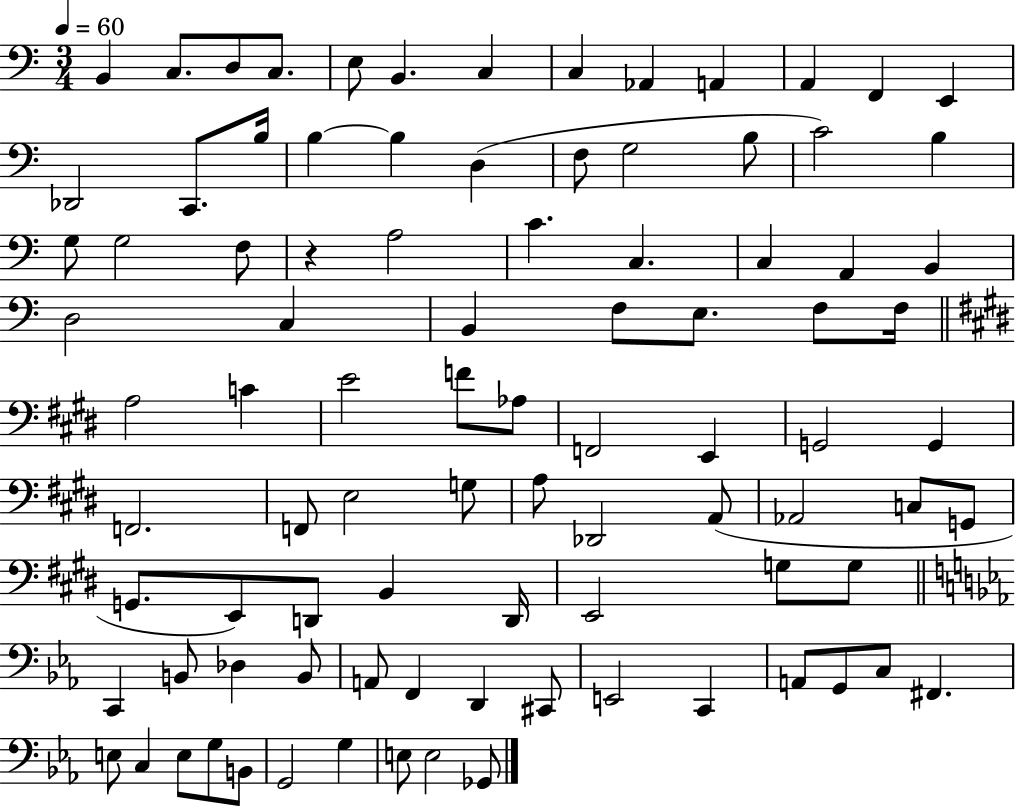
B2/q C3/e. D3/e C3/e. E3/e B2/q. C3/q C3/q Ab2/q A2/q A2/q F2/q E2/q Db2/h C2/e. B3/s B3/q B3/q D3/q F3/e G3/h B3/e C4/h B3/q G3/e G3/h F3/e R/q A3/h C4/q. C3/q. C3/q A2/q B2/q D3/h C3/q B2/q F3/e E3/e. F3/e F3/s A3/h C4/q E4/h F4/e Ab3/e F2/h E2/q G2/h G2/q F2/h. F2/e E3/h G3/e A3/e Db2/h A2/e Ab2/h C3/e G2/e G2/e. E2/e D2/e B2/q D2/s E2/h G3/e G3/e C2/q B2/e Db3/q B2/e A2/e F2/q D2/q C#2/e E2/h C2/q A2/e G2/e C3/e F#2/q. E3/e C3/q E3/e G3/e B2/e G2/h G3/q E3/e E3/h Gb2/e